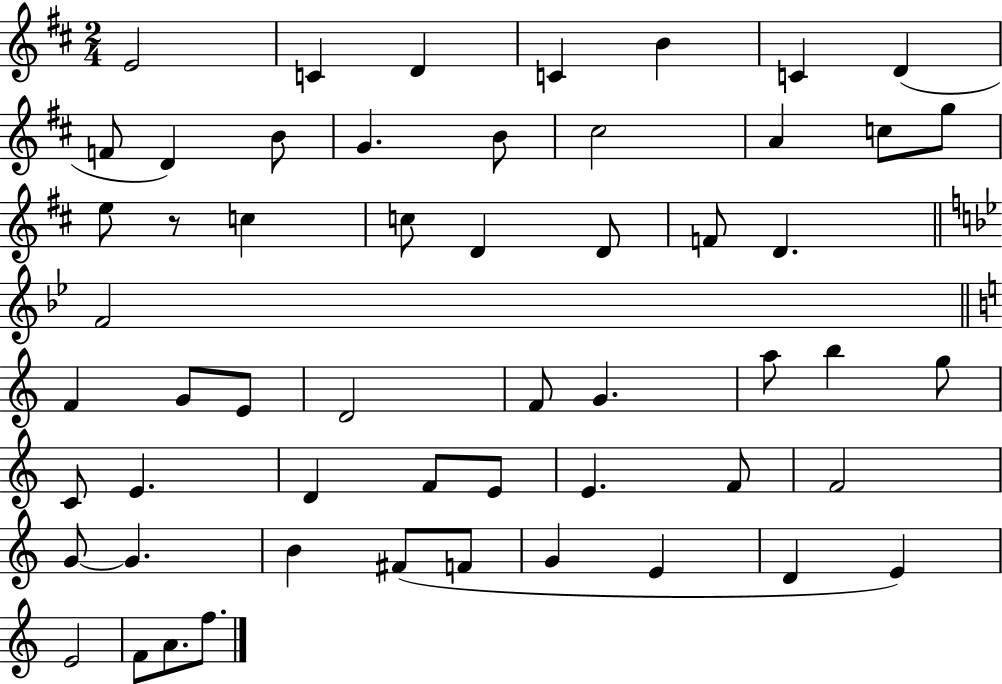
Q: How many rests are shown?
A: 1